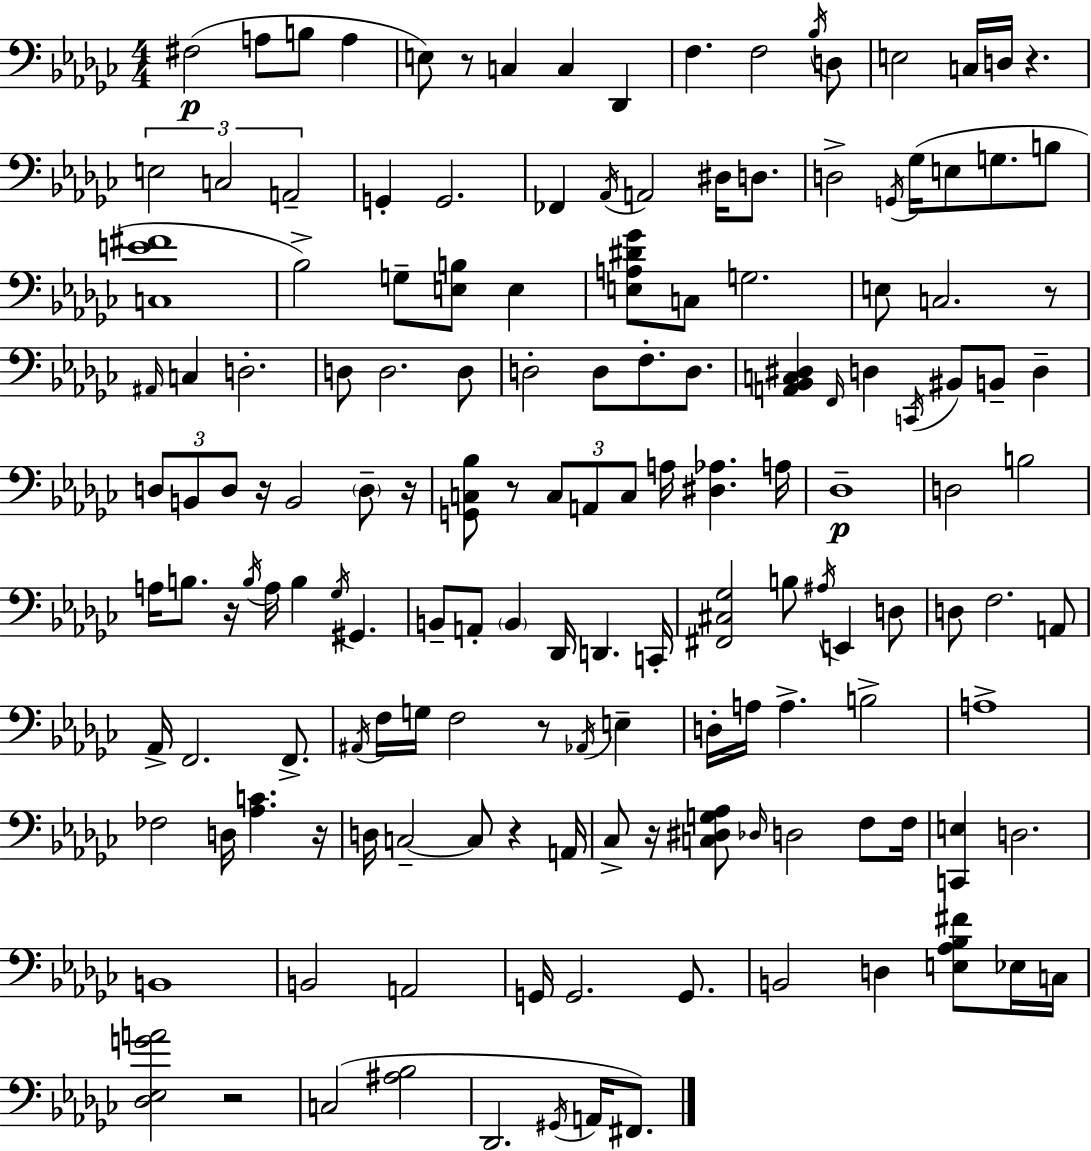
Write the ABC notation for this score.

X:1
T:
M:4/4
L:1/8
K:Ebm clef=bass
(!p!^F,4 =A, =B, =A,2 | =E,) z =C,2 =C,2 D,,2 | F,3 F,4 {/B,/2} =D, | =E,4 =C,/2 =D,/2 z3 |
(3=E,4 =C,4 !tenuto!=A,,4 | .=G,,2 =G,,6 | _F,,2 {/A,,/2} =A,,4 ^D,/2 =D,3/2 | !accent!=D,4 {/=G,,/2} (_G,/2 =E, =G,3/2 =B, |
[=C,=E^F]8 | !accent!B,4) !tenuto!=G, [=E,=B,] =E,2 | [=E,=A,^DG] =C, =G,6 | =E, =C,6 z |
{^A,,/2} =C,2 .=D,6 | =D, =D,6 =D, | .=D,4 =D, .F,3/2 =D,3/2 | [=A,,B,,=C,^D,]2 {F,,/2} =D,2 {/=C,,/2} ^B,, !tenuto!=B,, !tenuto!=D,2 |
(3=D, =B,, =D, z/2 =B,,4 !tenuto!=D, z/2 | [=G,,=C,B,] z (3=C, =A,, =C, =A,/2 [^D,_A,]3 =A,/2 | !p!!tenuto!D,8 | =D,4 =B,4 |
=A,/2 =B,3/2 z/2 {/=B,/2} =A,/2 =B,2 {/G,/2} ^G,,3 | !tenuto!=B,, .=A,, =B,,2 D,,/2 =D,,3 .=C,,/2 | [^F,,^C,G,]4 =B, {/^A,/2} =E,,2 =D, | =D, F,6 =A,, |
!accent!A,,/2 F,,6 !accent!F,,3/2 | {/^A,,/2} F,/2 =G,/2 F,4 z {/_A,,/2} !tenuto!=E,2 | .=D,/2 =A,/2 !accent!=A,3 !accent!=B,4 | !accent!=A,8 |
_F,4 =D,/2 [A,=C]3 z/2 | =D,/2 !tenuto!=C,4- =C, z2 =A,,/2 | !accent!C, z/2 [=C,^D,=G,A,] {_D,/2} =D,4 F, F,/2 | [=C,,=E,]2 =D,6 |
=B,,8 | =B,,4 =A,,4 | =G,,/2 =G,,6 =G,,3/2 | =B,,4 =D,2 [=E,A,_B,^F] _E,/2 =C,/2 |
[D,E,=G=A]4 z4 | (=C,4 [^A,B,]4 | D,,6 {/^G,,/2} =A,,/2 ^F,,3/2) |]